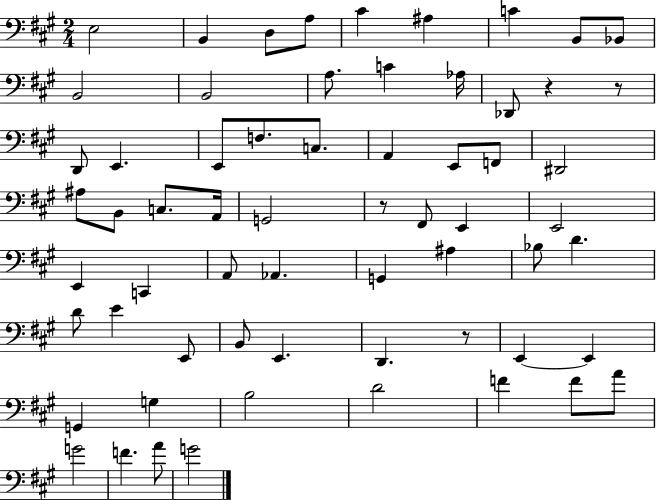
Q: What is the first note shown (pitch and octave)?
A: E3